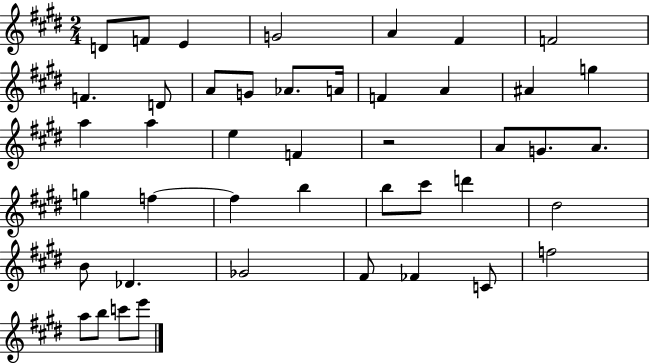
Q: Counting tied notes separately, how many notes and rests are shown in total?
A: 44